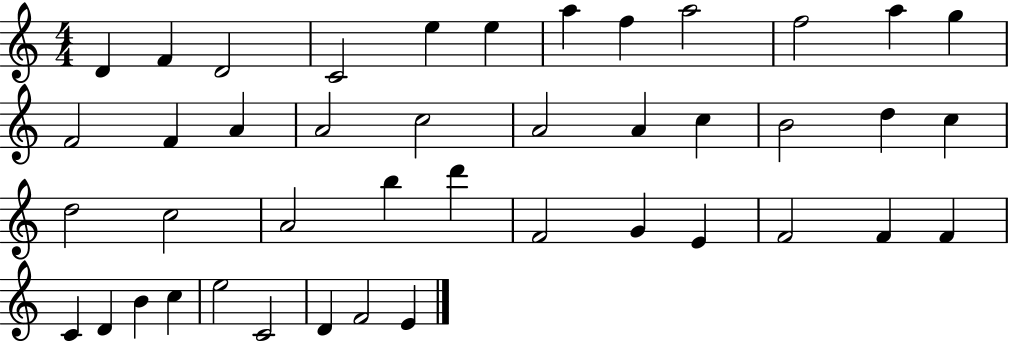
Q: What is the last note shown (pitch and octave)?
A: E4